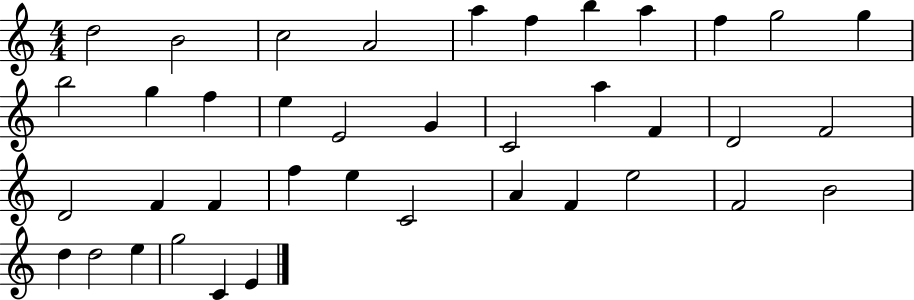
{
  \clef treble
  \numericTimeSignature
  \time 4/4
  \key c \major
  d''2 b'2 | c''2 a'2 | a''4 f''4 b''4 a''4 | f''4 g''2 g''4 | \break b''2 g''4 f''4 | e''4 e'2 g'4 | c'2 a''4 f'4 | d'2 f'2 | \break d'2 f'4 f'4 | f''4 e''4 c'2 | a'4 f'4 e''2 | f'2 b'2 | \break d''4 d''2 e''4 | g''2 c'4 e'4 | \bar "|."
}